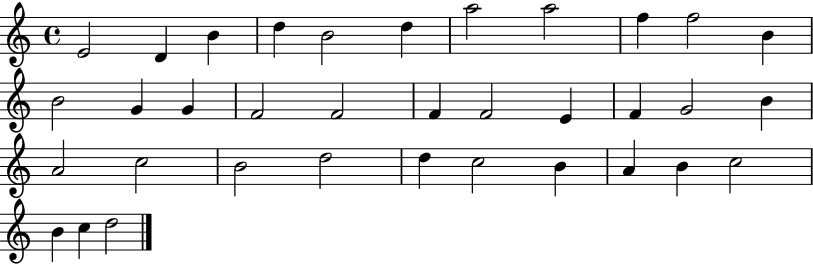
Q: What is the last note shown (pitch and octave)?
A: D5